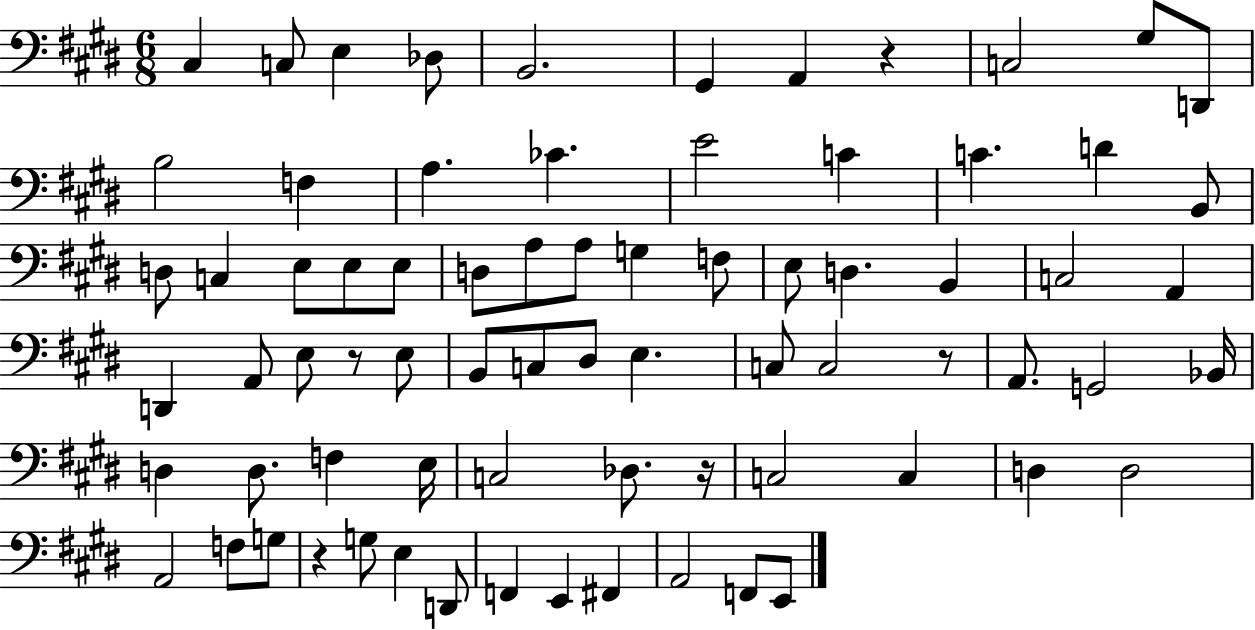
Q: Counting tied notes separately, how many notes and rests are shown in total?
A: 74